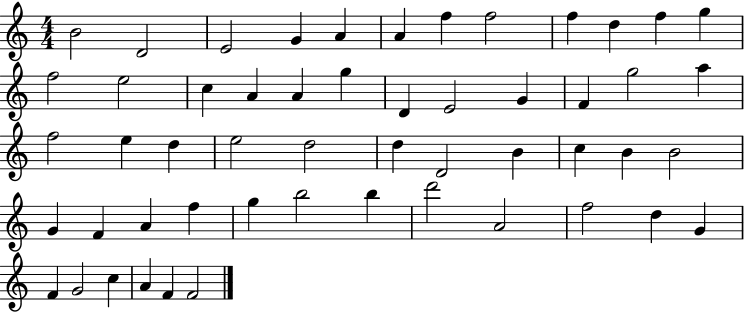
{
  \clef treble
  \numericTimeSignature
  \time 4/4
  \key c \major
  b'2 d'2 | e'2 g'4 a'4 | a'4 f''4 f''2 | f''4 d''4 f''4 g''4 | \break f''2 e''2 | c''4 a'4 a'4 g''4 | d'4 e'2 g'4 | f'4 g''2 a''4 | \break f''2 e''4 d''4 | e''2 d''2 | d''4 d'2 b'4 | c''4 b'4 b'2 | \break g'4 f'4 a'4 f''4 | g''4 b''2 b''4 | d'''2 a'2 | f''2 d''4 g'4 | \break f'4 g'2 c''4 | a'4 f'4 f'2 | \bar "|."
}